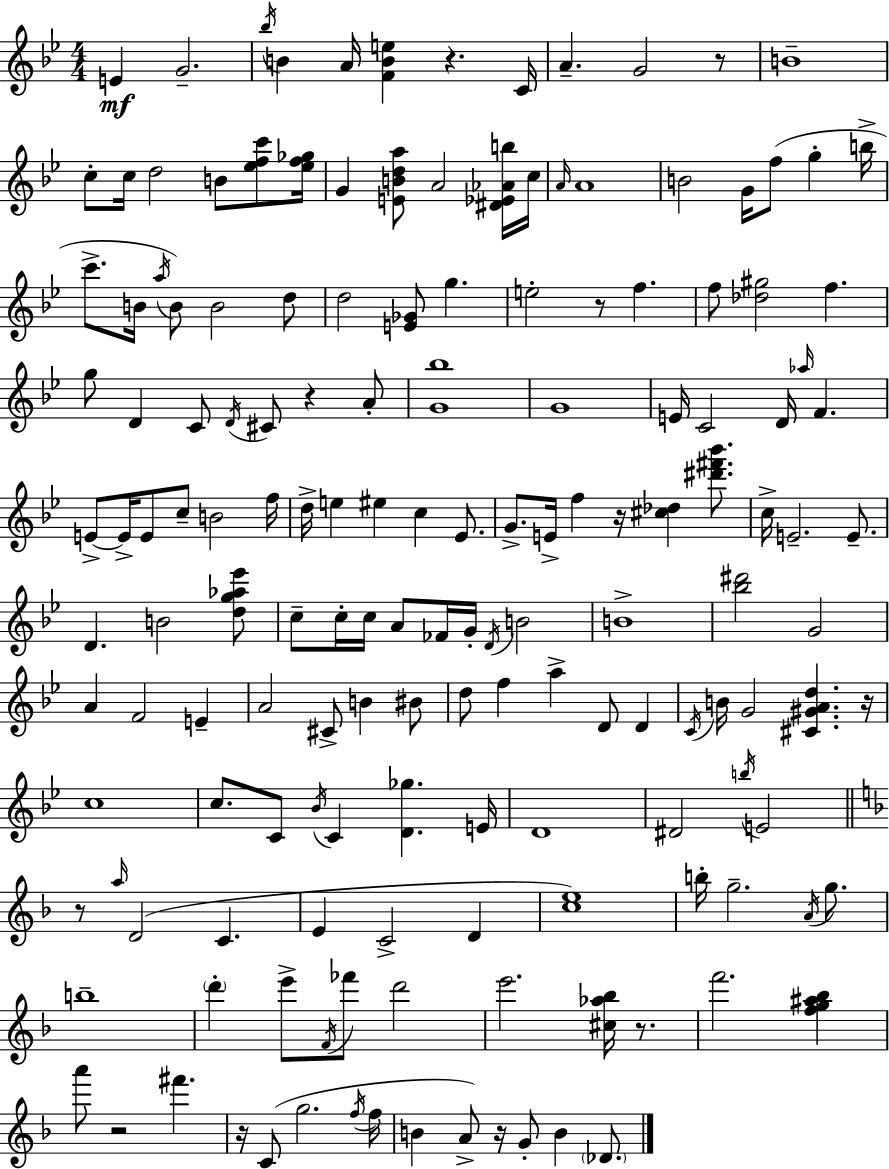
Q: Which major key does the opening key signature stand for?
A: Bb major